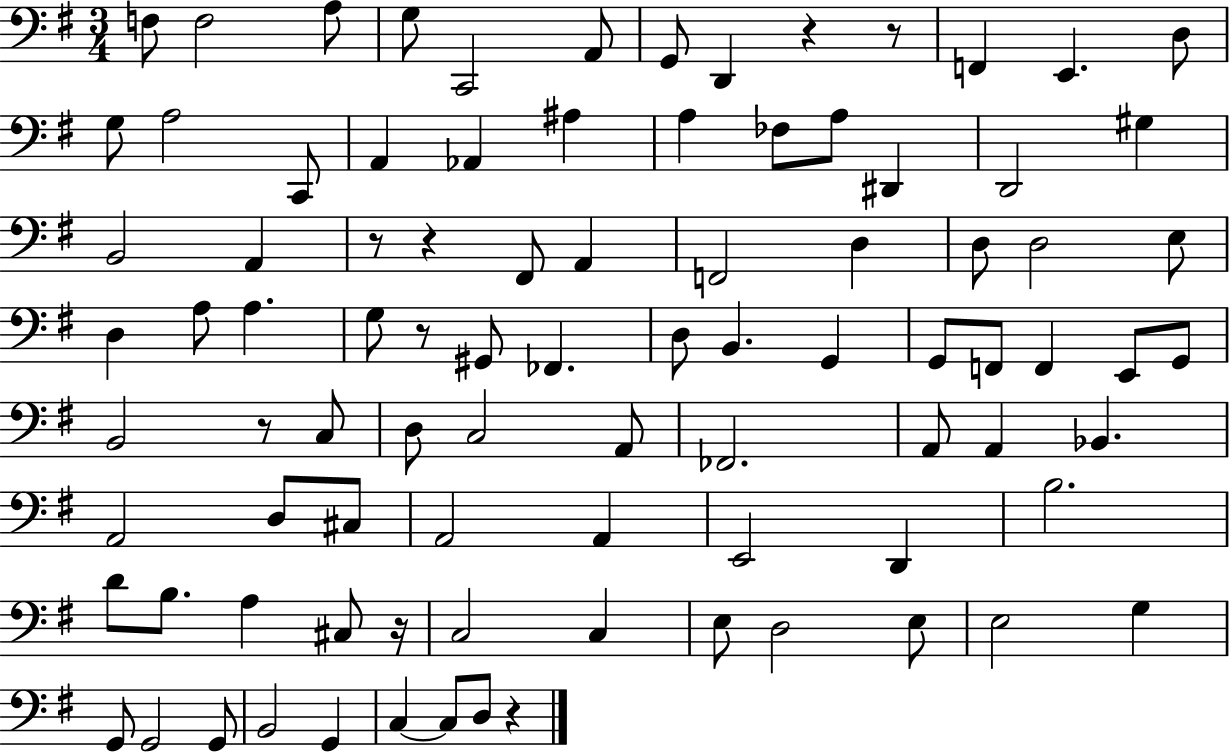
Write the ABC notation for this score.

X:1
T:
M:3/4
L:1/8
K:G clef=bass
=F, =F,4 A, | G, C,,4 A,, | G,, D,,2 z2 z | =F,,2 E,,3 D, |
G, A,4 C,, | A,,2 _A,,2 ^A,2 | A,2 _F, A, ^D,,2 | D,,4 ^G,2 |
B,,4 A,,2 | z z2 F,, A,,2 | =F,,4 D,2 | D, D,4 E, |
D,2 A, A,3 | G, z ^G,, _F,,3 | D, B,,3 G,,2 | G,, =F,, =F,,2 E,, G,, |
B,,4 z C, | D, C,4 A,, | _F,,6 | A,, A,,2 _B,,3 |
A,,4 D, ^C, | A,,4 A,,2 | E,,4 D,,2 | B,6 |
D B,3/2 A,2 ^C, z/2 | C,4 C,2 | E, D,4 E, | E,4 G,2 |
G,, G,,4 G,, | B,,4 G,,2 | C,2- C, D, z2 |]